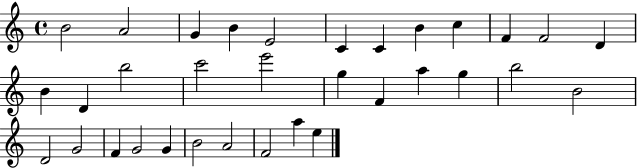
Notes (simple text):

B4/h A4/h G4/q B4/q E4/h C4/q C4/q B4/q C5/q F4/q F4/h D4/q B4/q D4/q B5/h C6/h E6/h G5/q F4/q A5/q G5/q B5/h B4/h D4/h G4/h F4/q G4/h G4/q B4/h A4/h F4/h A5/q E5/q